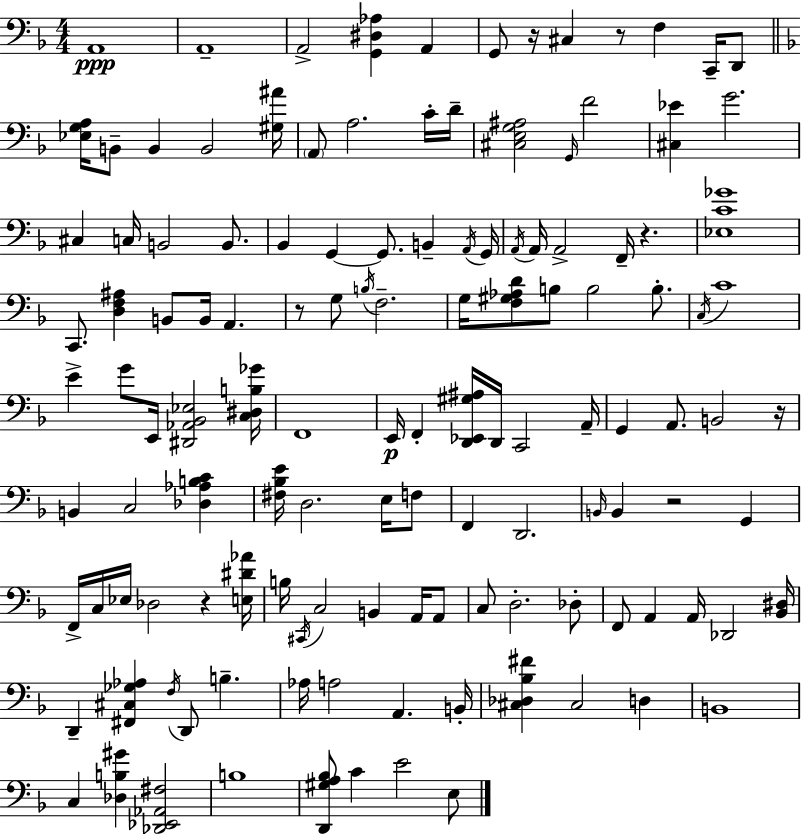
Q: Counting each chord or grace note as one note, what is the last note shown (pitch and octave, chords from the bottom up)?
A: E3